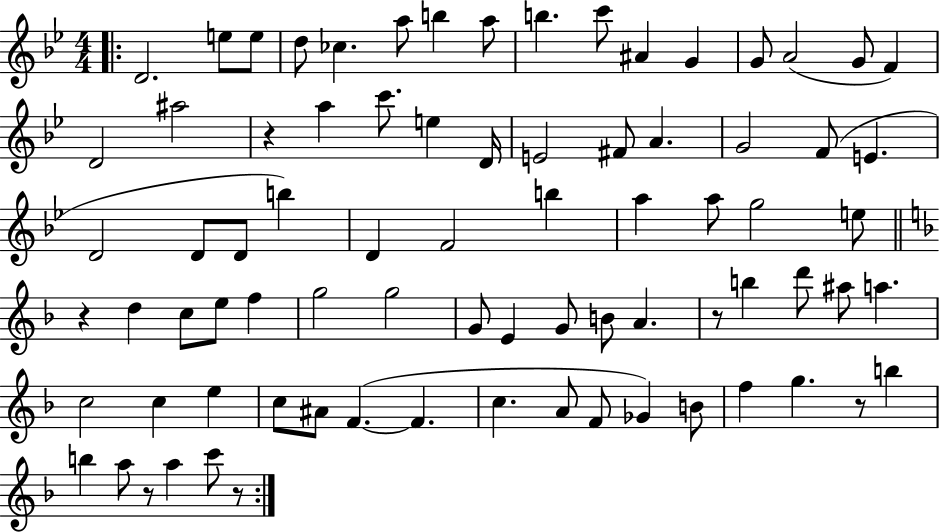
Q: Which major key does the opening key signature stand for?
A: Bb major